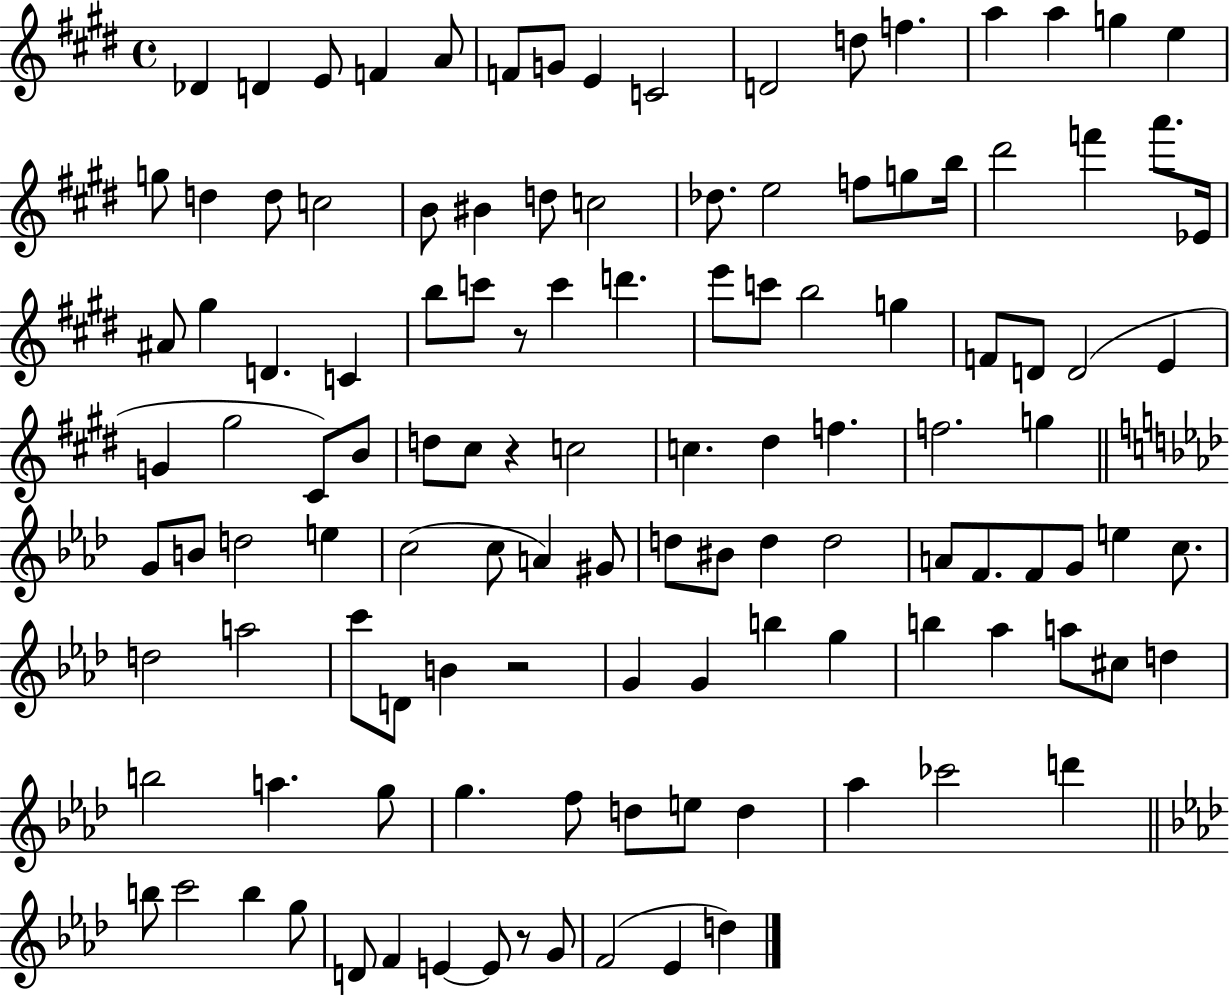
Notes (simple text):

Db4/q D4/q E4/e F4/q A4/e F4/e G4/e E4/q C4/h D4/h D5/e F5/q. A5/q A5/q G5/q E5/q G5/e D5/q D5/e C5/h B4/e B#4/q D5/e C5/h Db5/e. E5/h F5/e G5/e B5/s D#6/h F6/q A6/e. Eb4/s A#4/e G#5/q D4/q. C4/q B5/e C6/e R/e C6/q D6/q. E6/e C6/e B5/h G5/q F4/e D4/e D4/h E4/q G4/q G#5/h C#4/e B4/e D5/e C#5/e R/q C5/h C5/q. D#5/q F5/q. F5/h. G5/q G4/e B4/e D5/h E5/q C5/h C5/e A4/q G#4/e D5/e B#4/e D5/q D5/h A4/e F4/e. F4/e G4/e E5/q C5/e. D5/h A5/h C6/e D4/e B4/q R/h G4/q G4/q B5/q G5/q B5/q Ab5/q A5/e C#5/e D5/q B5/h A5/q. G5/e G5/q. F5/e D5/e E5/e D5/q Ab5/q Cb6/h D6/q B5/e C6/h B5/q G5/e D4/e F4/q E4/q E4/e R/e G4/e F4/h Eb4/q D5/q